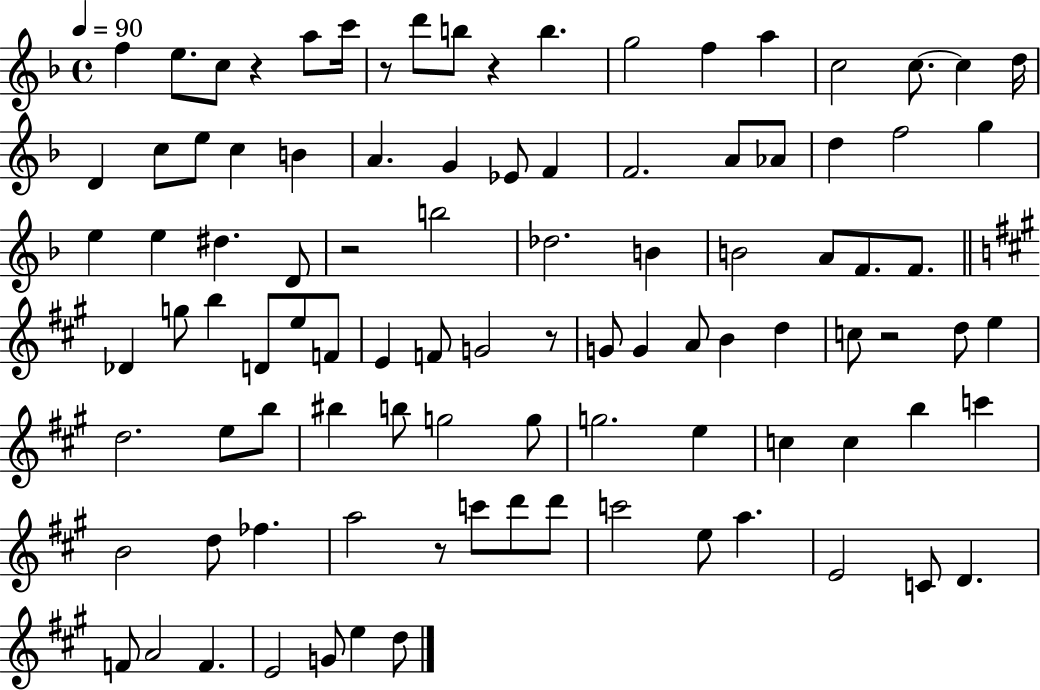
{
  \clef treble
  \time 4/4
  \defaultTimeSignature
  \key f \major
  \tempo 4 = 90
  f''4 e''8. c''8 r4 a''8 c'''16 | r8 d'''8 b''8 r4 b''4. | g''2 f''4 a''4 | c''2 c''8.~ c''4 d''16 | \break d'4 c''8 e''8 c''4 b'4 | a'4. g'4 ees'8 f'4 | f'2. a'8 aes'8 | d''4 f''2 g''4 | \break e''4 e''4 dis''4. d'8 | r2 b''2 | des''2. b'4 | b'2 a'8 f'8. f'8. | \break \bar "||" \break \key a \major des'4 g''8 b''4 d'8 e''8 f'8 | e'4 f'8 g'2 r8 | g'8 g'4 a'8 b'4 d''4 | c''8 r2 d''8 e''4 | \break d''2. e''8 b''8 | bis''4 b''8 g''2 g''8 | g''2. e''4 | c''4 c''4 b''4 c'''4 | \break b'2 d''8 fes''4. | a''2 r8 c'''8 d'''8 d'''8 | c'''2 e''8 a''4. | e'2 c'8 d'4. | \break f'8 a'2 f'4. | e'2 g'8 e''4 d''8 | \bar "|."
}